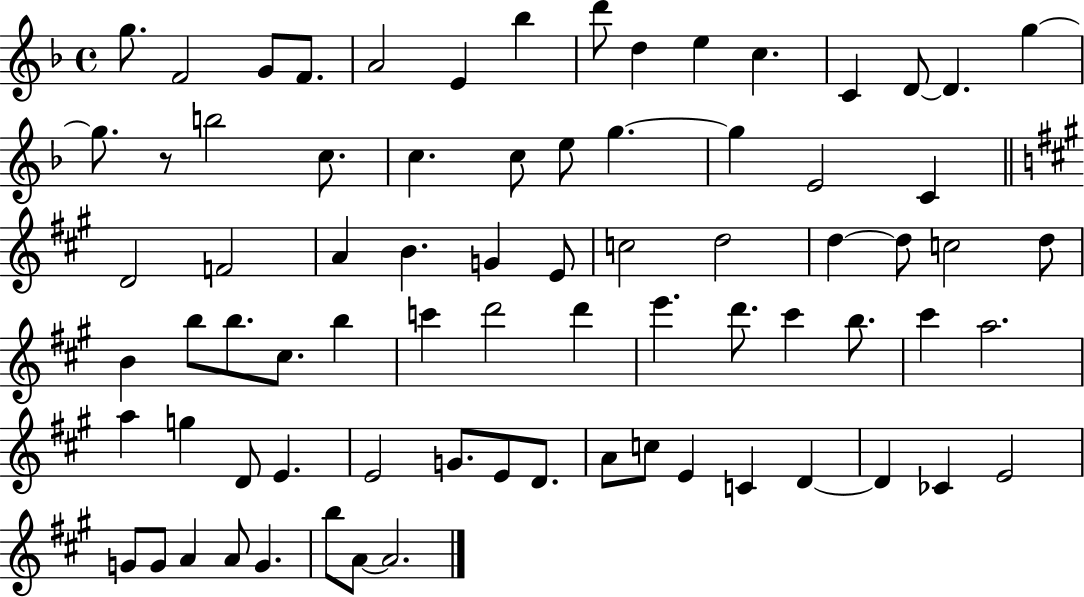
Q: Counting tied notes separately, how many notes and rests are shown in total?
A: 76